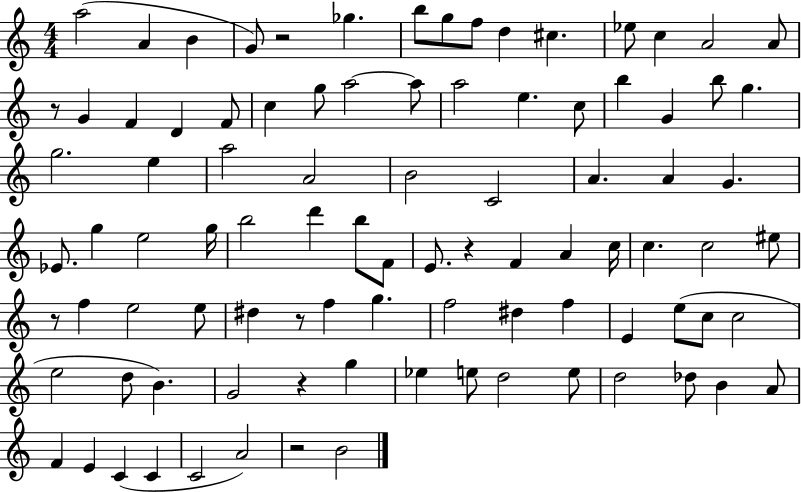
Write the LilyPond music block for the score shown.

{
  \clef treble
  \numericTimeSignature
  \time 4/4
  \key c \major
  a''2( a'4 b'4 | g'8) r2 ges''4. | b''8 g''8 f''8 d''4 cis''4. | ees''8 c''4 a'2 a'8 | \break r8 g'4 f'4 d'4 f'8 | c''4 g''8 a''2~ a''8 | a''2 e''4. c''8 | b''4 g'4 b''8 g''4. | \break g''2. e''4 | a''2 a'2 | b'2 c'2 | a'4. a'4 g'4. | \break ees'8. g''4 e''2 g''16 | b''2 d'''4 b''8 f'8 | e'8. r4 f'4 a'4 c''16 | c''4. c''2 eis''8 | \break r8 f''4 e''2 e''8 | dis''4 r8 f''4 g''4. | f''2 dis''4 f''4 | e'4 e''8( c''8 c''2 | \break e''2 d''8 b'4.) | g'2 r4 g''4 | ees''4 e''8 d''2 e''8 | d''2 des''8 b'4 a'8 | \break f'4 e'4 c'4( c'4 | c'2 a'2) | r2 b'2 | \bar "|."
}